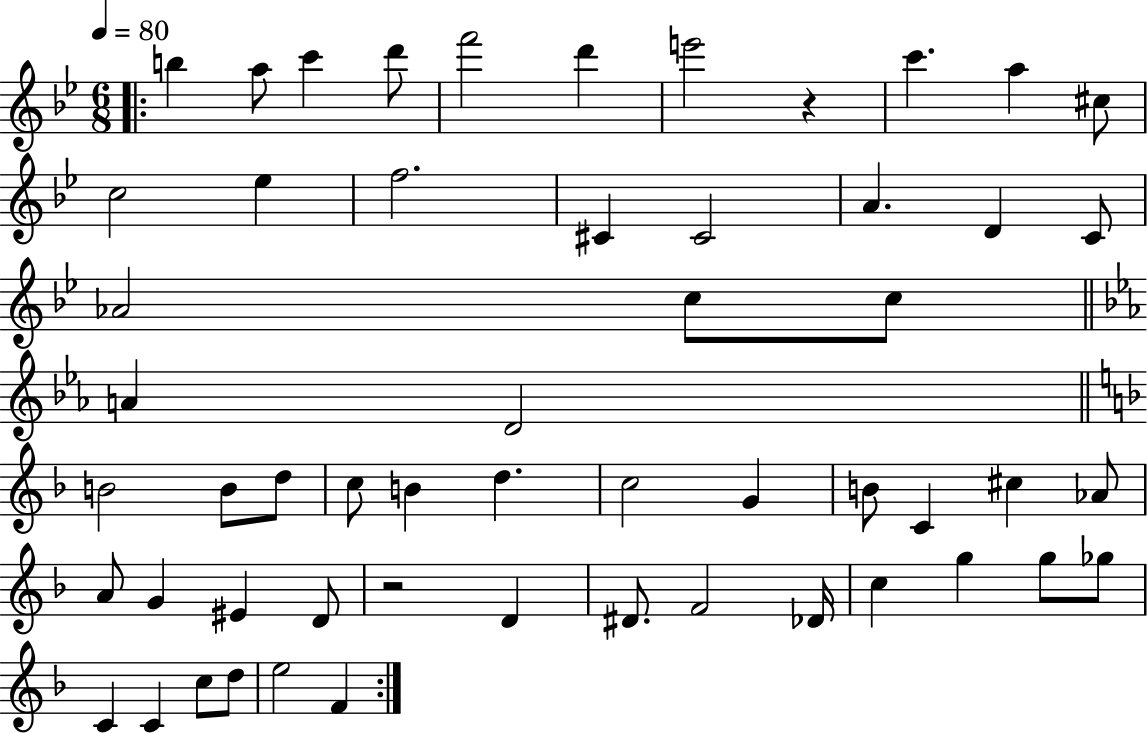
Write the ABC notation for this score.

X:1
T:
M:6/8
L:1/8
Q:1/4=80
K:Bb
|: =b2 a c'2 d' | f'4 d'2 | =e'4 z2 | c'3 a2 ^c |
c4 e2 | f6 | ^C2 ^C4 | A3 D2 C |
_A4 c c ||
K:Cm
=A2 D4 ||
K:F
=B4 =B d | c =B2 d3 | c4 G2 | =B C2 ^c2 _A |
A G2 ^E2 D | z4 D2 | ^D3/2 F4 _D/2 | c2 g2 g _g |
C2 C2 c d | e4 F2 :|